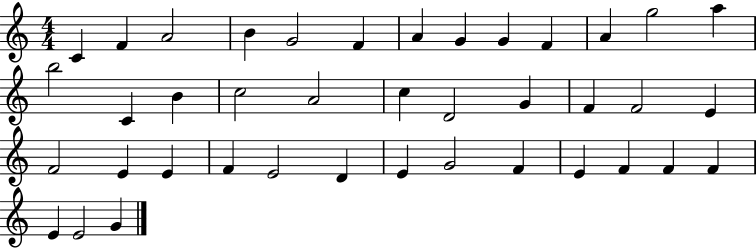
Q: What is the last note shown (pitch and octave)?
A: G4